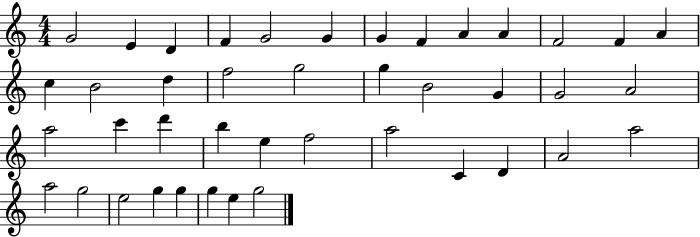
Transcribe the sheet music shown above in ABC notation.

X:1
T:
M:4/4
L:1/8
K:C
G4 E2 D2 | F2 G4 G2 | G2 F2 A2 A2 | F4 F2 A2 |
c2 B4 d2 | f4 g4 | g2 B4 G2 | G4 A4 |
a4 c'2 d'2 | b2 e2 f4 | a4 C2 D2 | A4 a4 |
a4 g4 | e4 g2 g2 | g2 e2 g4 |]